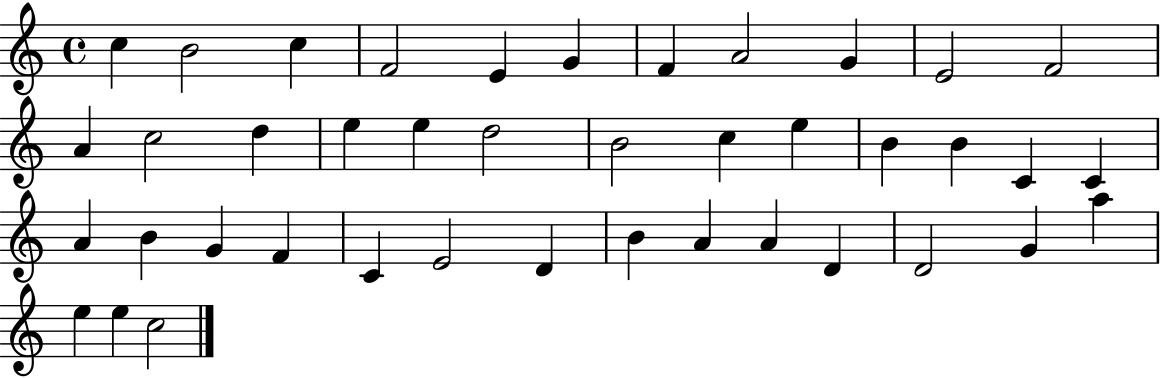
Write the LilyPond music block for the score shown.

{
  \clef treble
  \time 4/4
  \defaultTimeSignature
  \key c \major
  c''4 b'2 c''4 | f'2 e'4 g'4 | f'4 a'2 g'4 | e'2 f'2 | \break a'4 c''2 d''4 | e''4 e''4 d''2 | b'2 c''4 e''4 | b'4 b'4 c'4 c'4 | \break a'4 b'4 g'4 f'4 | c'4 e'2 d'4 | b'4 a'4 a'4 d'4 | d'2 g'4 a''4 | \break e''4 e''4 c''2 | \bar "|."
}